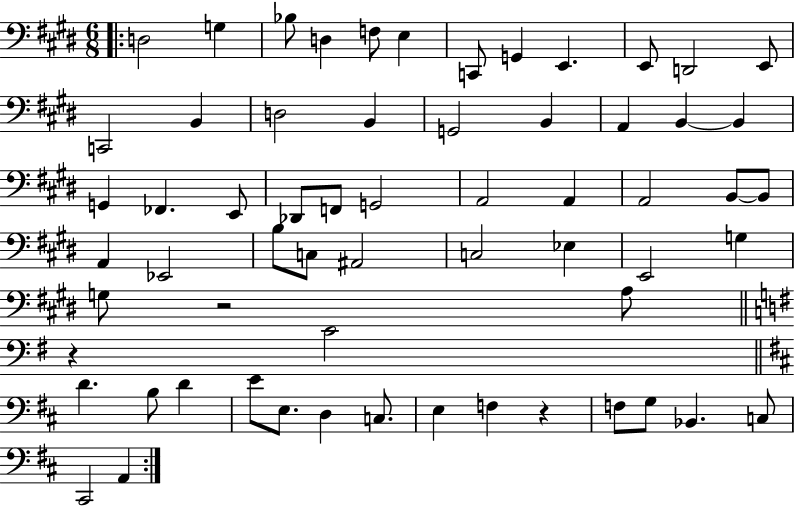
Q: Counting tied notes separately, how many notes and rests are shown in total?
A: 62